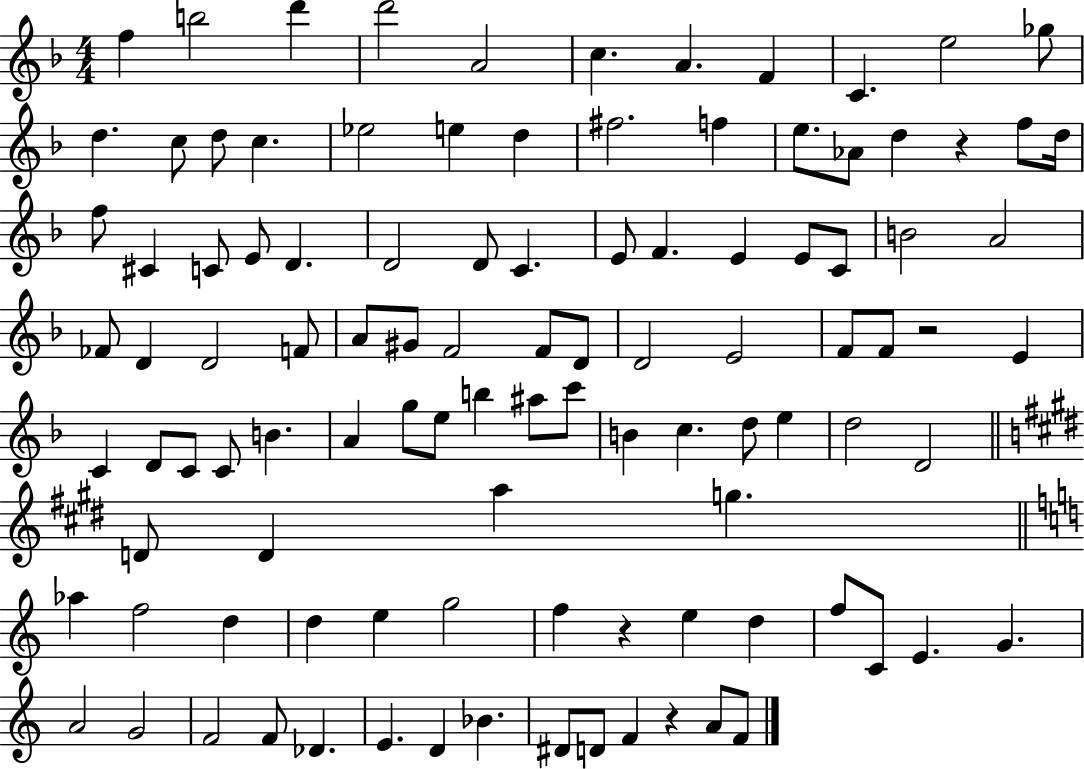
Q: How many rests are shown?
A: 4